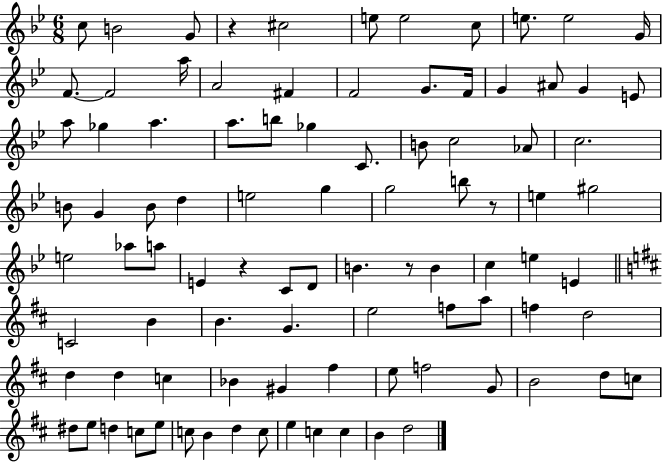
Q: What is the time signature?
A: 6/8